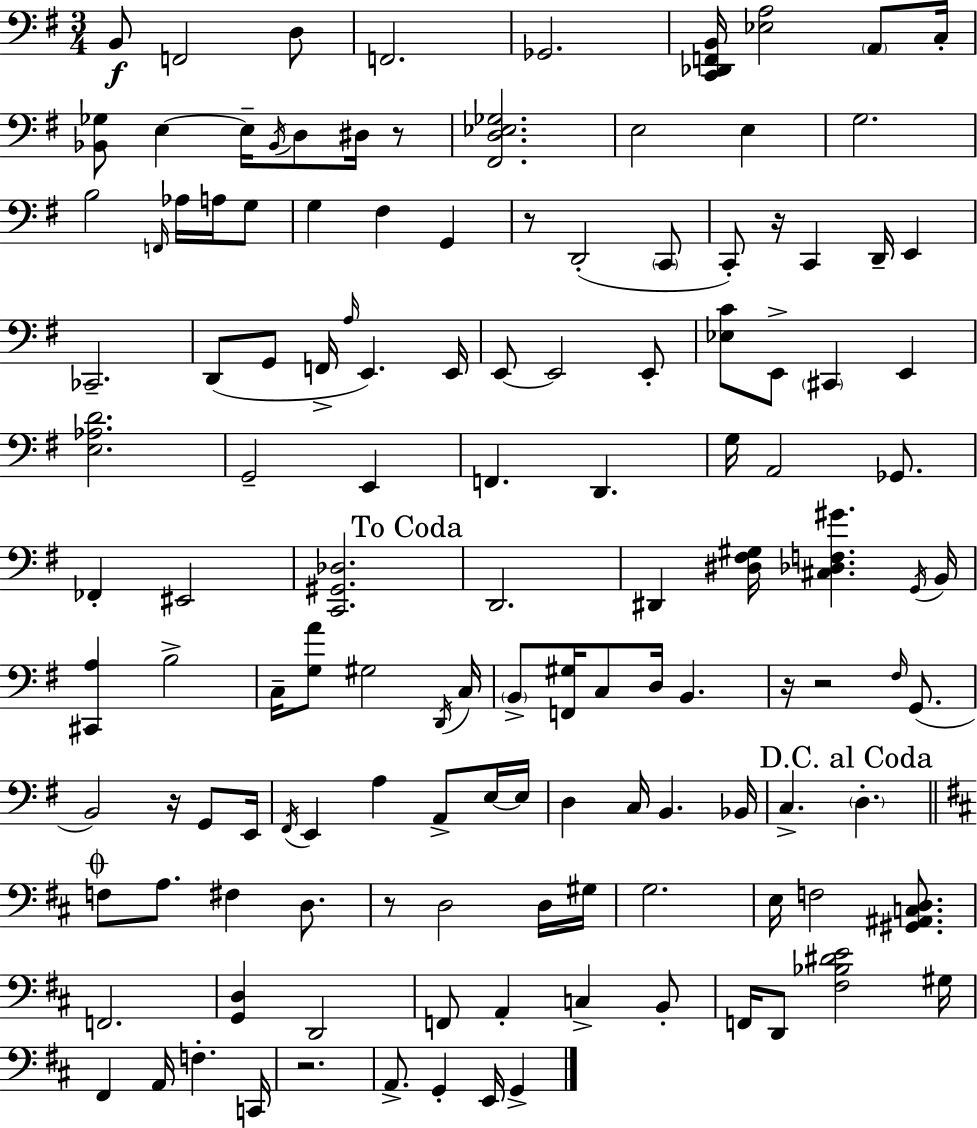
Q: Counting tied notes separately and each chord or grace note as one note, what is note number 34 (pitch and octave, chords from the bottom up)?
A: Cb2